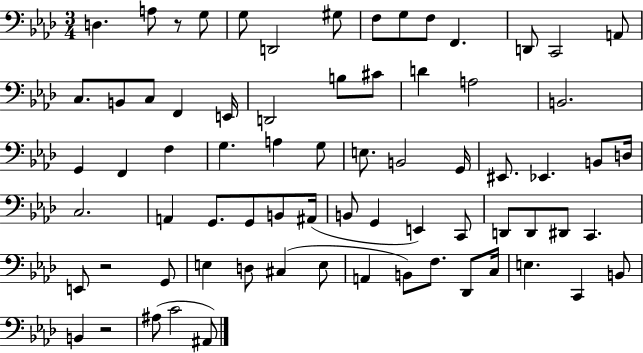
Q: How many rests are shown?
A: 3